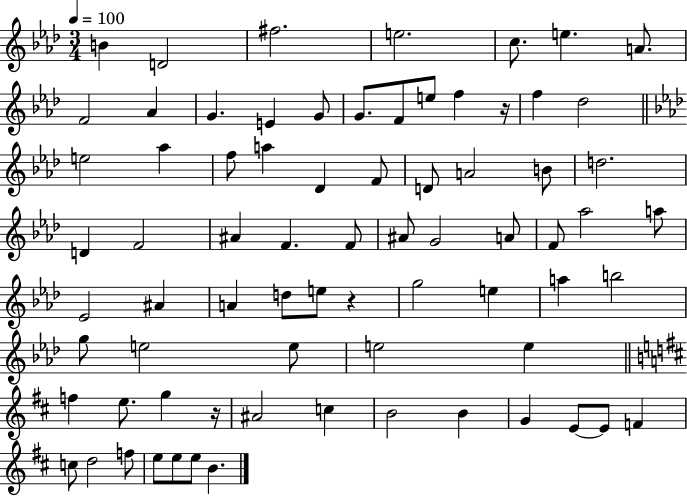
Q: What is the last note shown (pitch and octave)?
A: B4